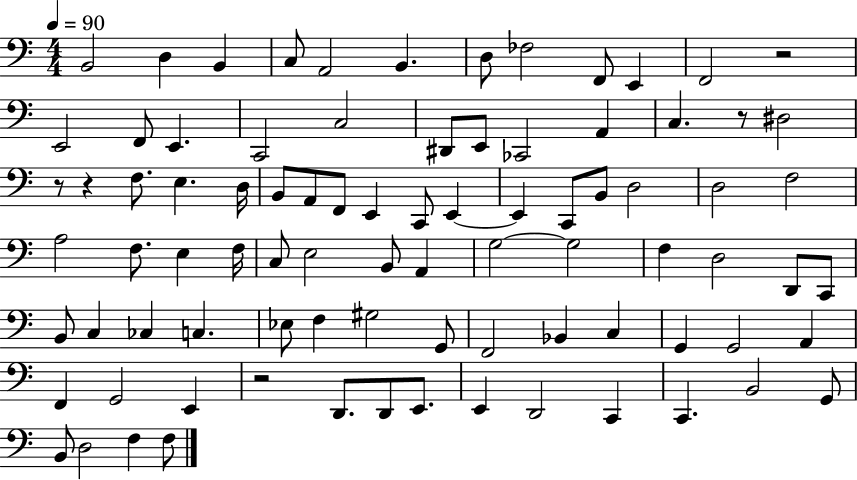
B2/h D3/q B2/q C3/e A2/h B2/q. D3/e Fb3/h F2/e E2/q F2/h R/h E2/h F2/e E2/q. C2/h C3/h D#2/e E2/e Cb2/h A2/q C3/q. R/e D#3/h R/e R/q F3/e. E3/q. D3/s B2/e A2/e F2/e E2/q C2/e E2/q E2/q C2/e B2/e D3/h D3/h F3/h A3/h F3/e. E3/q F3/s C3/e E3/h B2/e A2/q G3/h G3/h F3/q D3/h D2/e C2/e B2/e C3/q Cb3/q C3/q. Eb3/e F3/q G#3/h G2/e F2/h Bb2/q C3/q G2/q G2/h A2/q F2/q G2/h E2/q R/h D2/e. D2/e E2/e. E2/q D2/h C2/q C2/q. B2/h G2/e B2/e D3/h F3/q F3/e